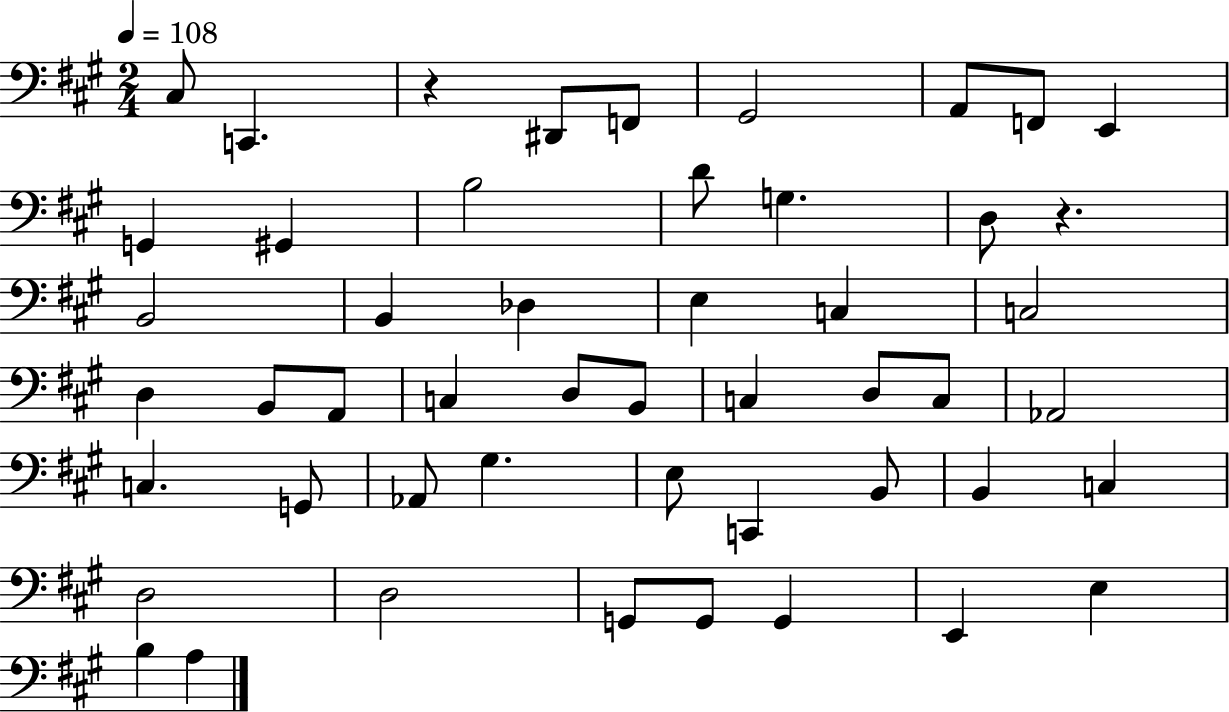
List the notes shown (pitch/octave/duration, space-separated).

C#3/e C2/q. R/q D#2/e F2/e G#2/h A2/e F2/e E2/q G2/q G#2/q B3/h D4/e G3/q. D3/e R/q. B2/h B2/q Db3/q E3/q C3/q C3/h D3/q B2/e A2/e C3/q D3/e B2/e C3/q D3/e C3/e Ab2/h C3/q. G2/e Ab2/e G#3/q. E3/e C2/q B2/e B2/q C3/q D3/h D3/h G2/e G2/e G2/q E2/q E3/q B3/q A3/q